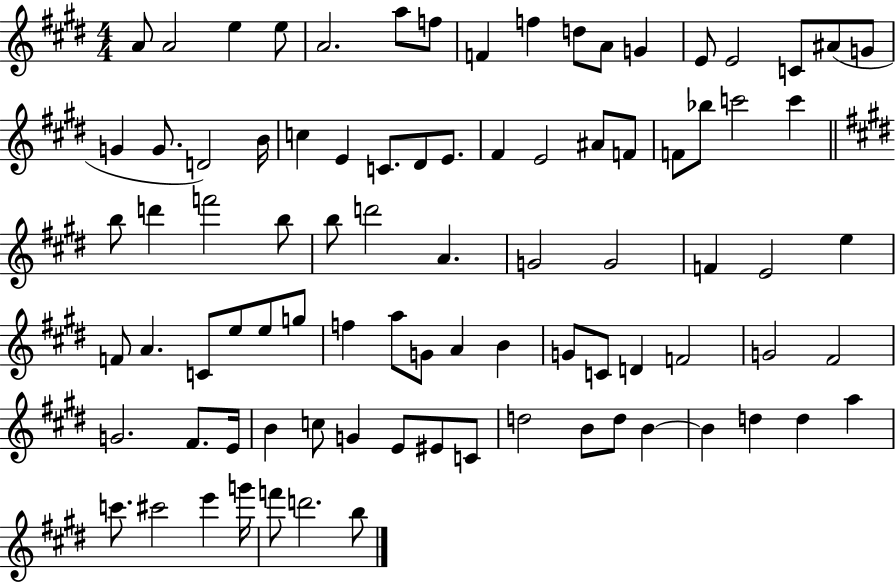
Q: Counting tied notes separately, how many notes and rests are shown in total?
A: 87